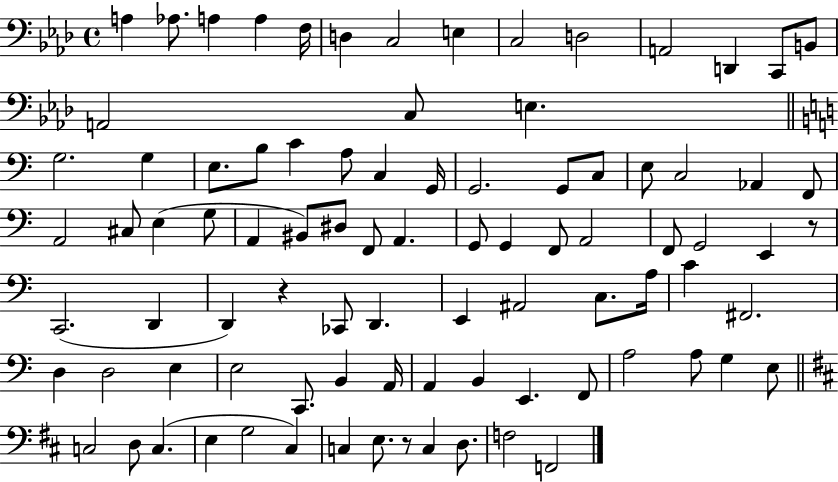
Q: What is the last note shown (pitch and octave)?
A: F2